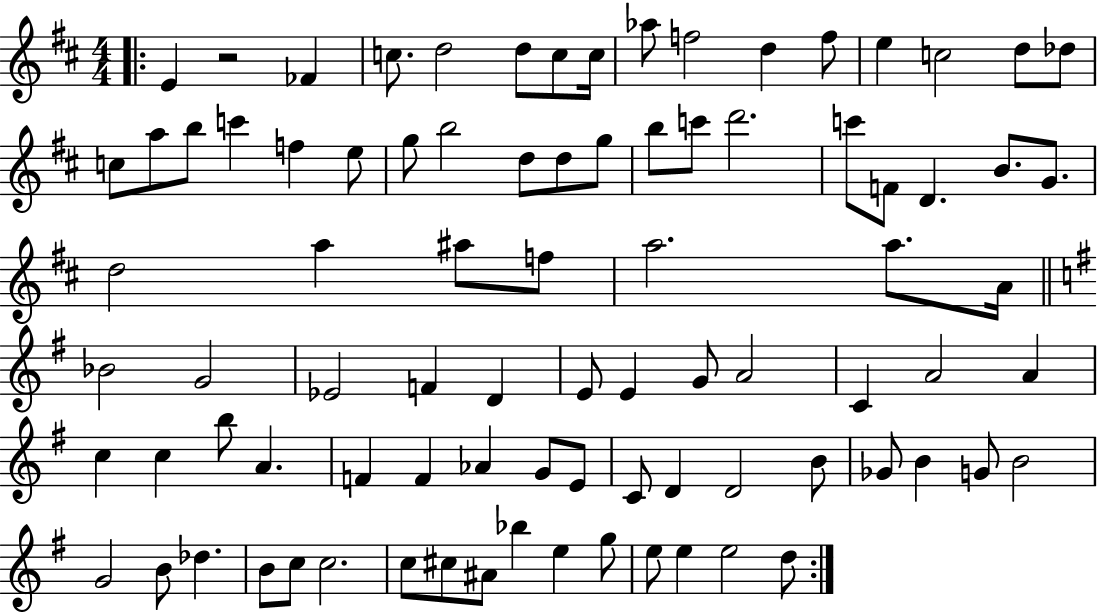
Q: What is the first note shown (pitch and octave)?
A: E4